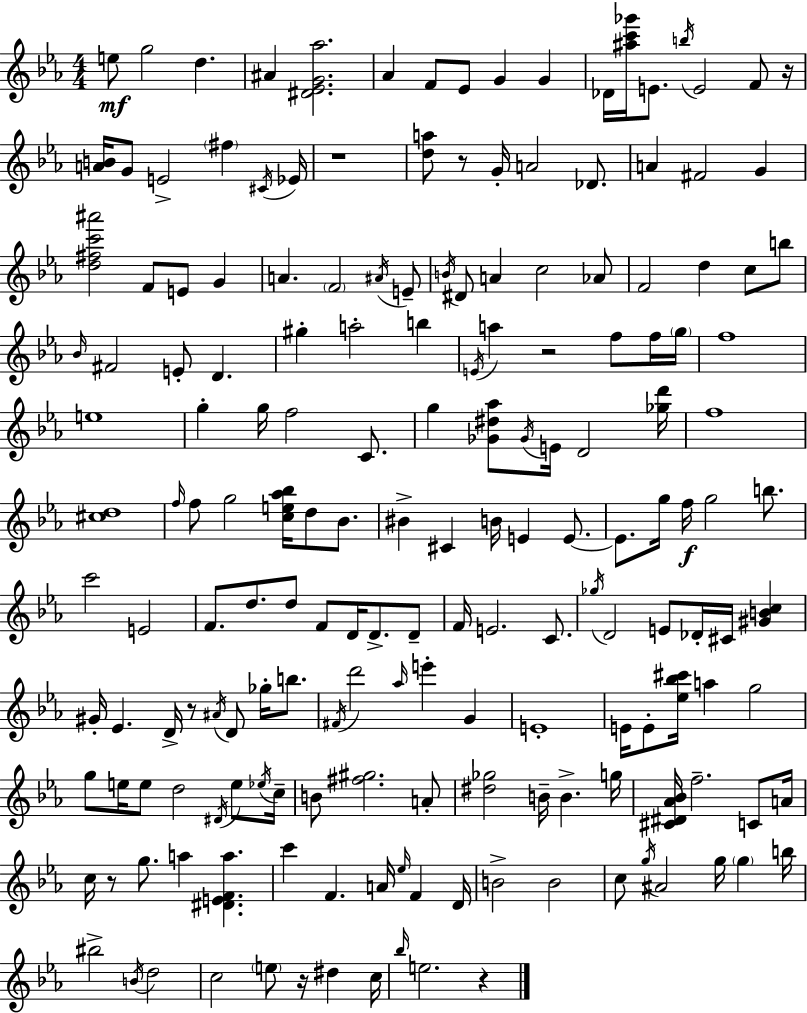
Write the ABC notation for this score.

X:1
T:
M:4/4
L:1/8
K:Eb
!mf!=e g4 d3 | ^A2 [^DEG_a]6 | A2 F E G2 G2 | _D/2 [^ac'_g']/2 =E3/2 {/=b/2} =E4 F z/2 |
[=A=B]/2 G !accent!=E4 ^f2 {/^C/2} _E/2 | z8 | [d=a] z .G/2 =A4 _D3/2 | =A2 ^F4 G2 |
[d^fc'^a']4 =F =E G2 | =A3 F4 {/^A/2} !tenuto!=E | {/=B/2} ^D =A2 c4 _A | F4 d2 c =b |
{B/2} ^F4 .=E D3 | .^g2 .=a4 =b2 | {/=E/2} =a2 z4 f f/2 g/2 | f8 |
=e8 | .g2 g/2 f4 C3/2 | g2 [_G^da] {/_G/2} =E/2 =D4 [_g=d']/2 | f8 |
[^cd]8 | {f/2} f g4 [c=eab]/2 d B3/2 | !accent!^B2 ^C2 =B/2 =E2 =E3/2- | =E3/2 g/2 !f!f/2 g4 =b3/2 |
c'4 =E4 | F3/2 d3/2 d F D/2 !accent!D3/2 !tenuto!D | F/2 =E6 C3/2 | {/_g/2} D4 =E ._D/2 ^C/2 [^G=B=c]2 |
.^G/2 E3 !accent!D/2 z {/^A/2} D ._g/2 =b3/2 | {/^F/2} d'4 {a/2} .=e'2 G2 | .=E8 | =E/2 .=E [_eb^c']/2 =a2 g4 |
g =e/2 =e d4 {/^D/2} =e {/_e/2} !tenuto!c/2 | =B [^f^g]6 .=A | [^d_g]4 !tenuto!=B/2 !accent!=B3 =g/2 | [^C^DAB]/2 !tenuto!f6 =C =A/2 |
c/2 z g3/2 =a2 [^D=EF=a]3 | c'2 F3 =A/2 {e/2} F2 D/2 | !accent!=B4 =B4 | c {/g/2} ^A4 g/2 g2 =b/2 |
!accent!^b4 {/=B/2} d4 | c4 =e z/2 ^d2 c/2 | {b/2} =e6 z2 |]